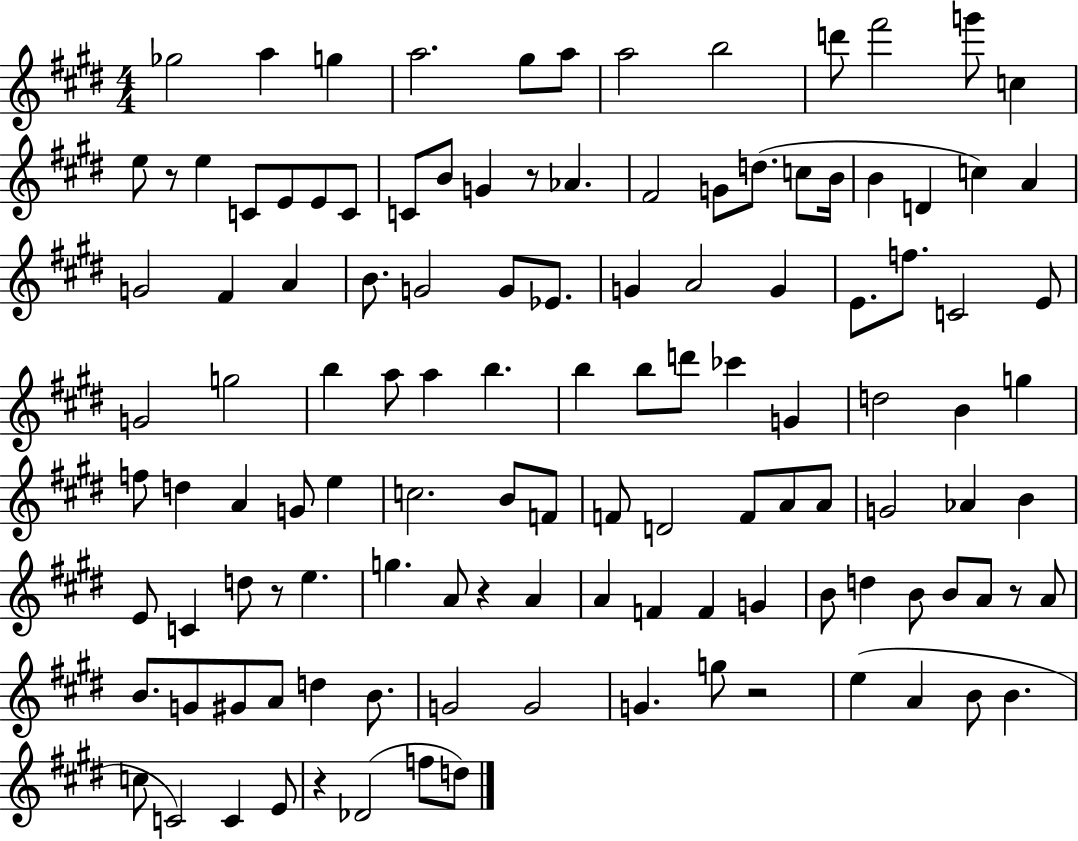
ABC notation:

X:1
T:
M:4/4
L:1/8
K:E
_g4 a2 =g2 | a6 g a | a4 b4 | =d' f'4 =g' =c2 |
e z e2 =C E E =C | =C B =G2 z _A3 | F4 =G (=d3/2 =c B/2 | B2 =D2 =c2) A2 |
=G4 F2 A2 | B3/2 =G4 =G _E3/2 | =G2 A4 =G2 | E3/2 =f3/2 =C4 E |
=G4 =g4 | b2 a a2 b3 | b2 b =d' _c'2 =G2 | =d4 B2 =g2 |
=f =d2 A2 =G e2 | =c6 B =F | =F =D4 =F A A | =G4 _A2 B2 |
E =C2 =d z e3 | =g3 A z2 A2 | A2 =F2 =F2 =G2 | B =d2 B B A z A |
B3/2 =G ^G A =d2 B3/2 | =G4 =G4 | =G3 =g z4 | (e2 A2 B B3 |
=c =C4) =C2 E | z2 (_D4 =f =d) |]